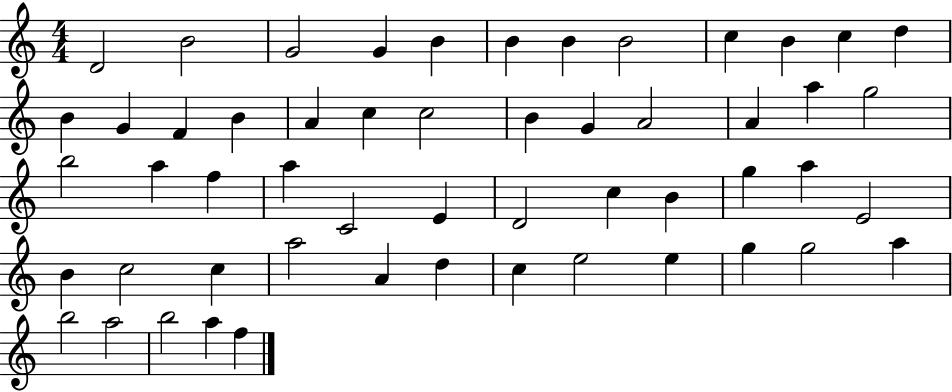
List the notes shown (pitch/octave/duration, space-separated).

D4/h B4/h G4/h G4/q B4/q B4/q B4/q B4/h C5/q B4/q C5/q D5/q B4/q G4/q F4/q B4/q A4/q C5/q C5/h B4/q G4/q A4/h A4/q A5/q G5/h B5/h A5/q F5/q A5/q C4/h E4/q D4/h C5/q B4/q G5/q A5/q E4/h B4/q C5/h C5/q A5/h A4/q D5/q C5/q E5/h E5/q G5/q G5/h A5/q B5/h A5/h B5/h A5/q F5/q